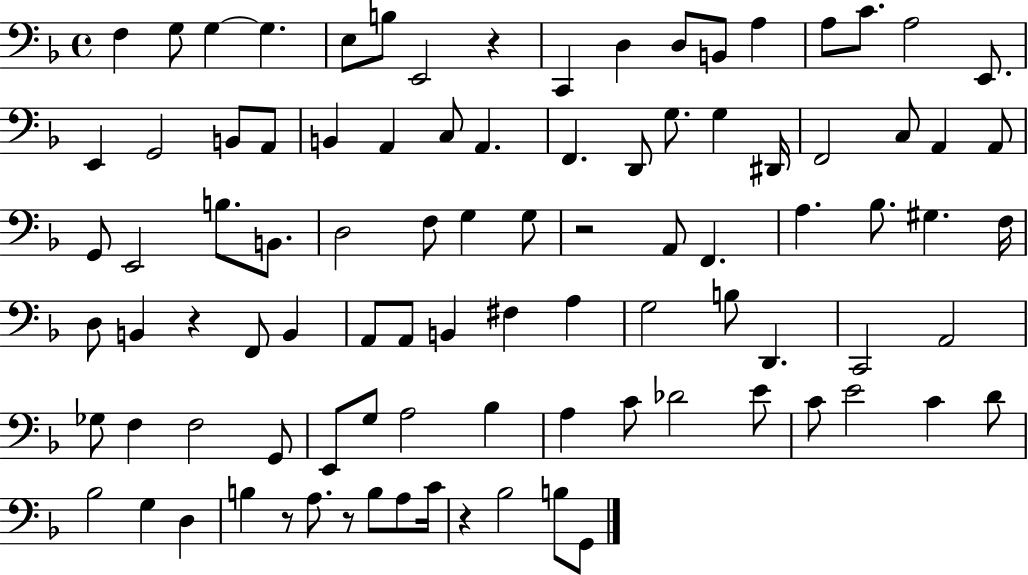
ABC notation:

X:1
T:
M:C
L:1/8
K:F clef=bass
F,2 G, G,2- G,3 | E, =B, E,,4 z2 | C,,2 D,2 D, =B,, A,2 | A, C3/2 A,4 E,,3/2 |
E,,2 G,,4 =B,, A,, | =B,,2 A,,2 C, A,,3 | F,,3 D,, G,3/2 G,2 ^D,,/2 | F,,4 C, A,,2 A,, |
G,, E,,4 =B,3/2 =B,,3/2 | D,4 F, G,2 G, | z4 A,, F,,3 | A,3 B,3/2 ^G,3 F,/2 |
D, =B,,2 z2 F,, =B,,2 | A,, A,, =B,,2 ^F,2 A,2 | G,4 =B, D,,3 | C,,4 A,,4 |
_G, F,2 F,4 =G,, | E,, G, A,4 B,2 | A,2 C _D4 E | C E4 C2 D |
B,4 G,2 D,2 | =B,2 z A,3/2 z =B, A, C/2 | z2 B,4 =B, G,, |]